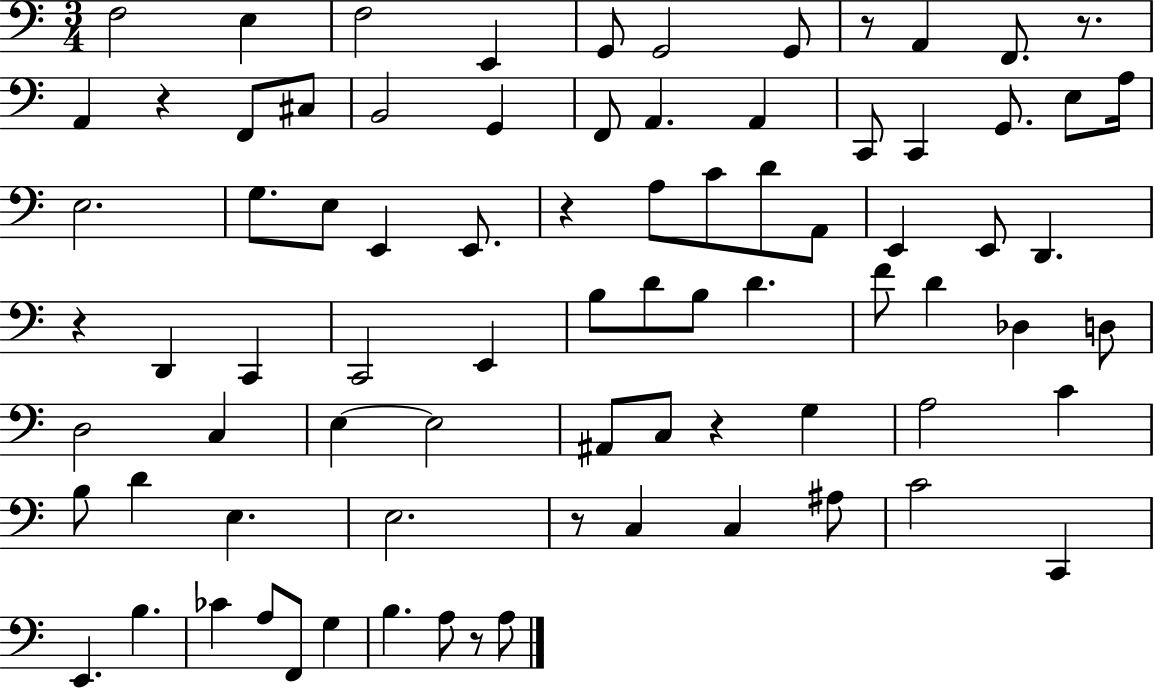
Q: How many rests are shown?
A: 8